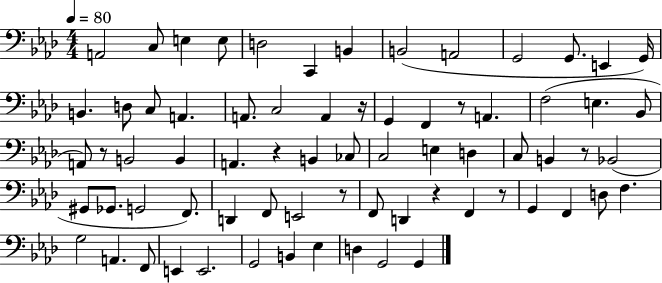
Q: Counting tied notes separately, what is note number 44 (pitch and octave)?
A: F2